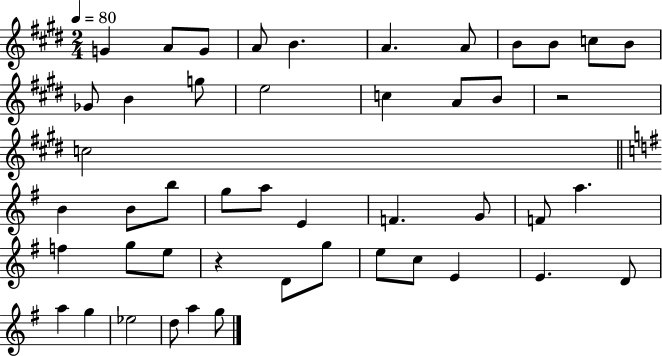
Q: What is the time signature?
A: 2/4